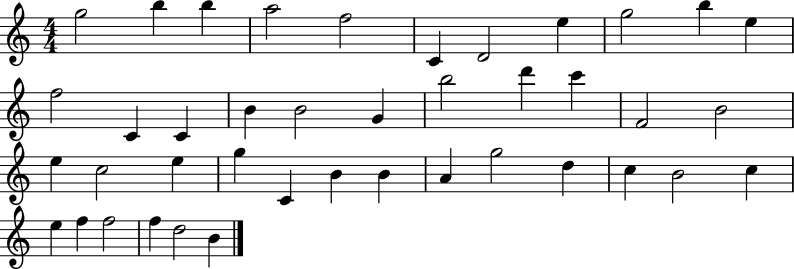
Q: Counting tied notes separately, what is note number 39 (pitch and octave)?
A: F5